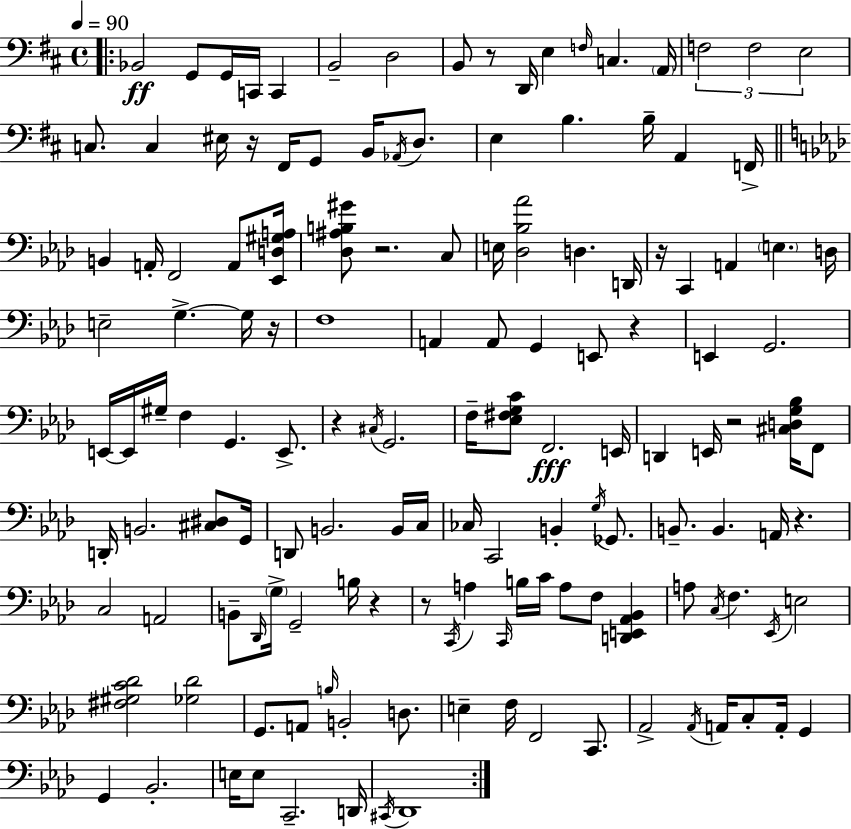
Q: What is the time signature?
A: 4/4